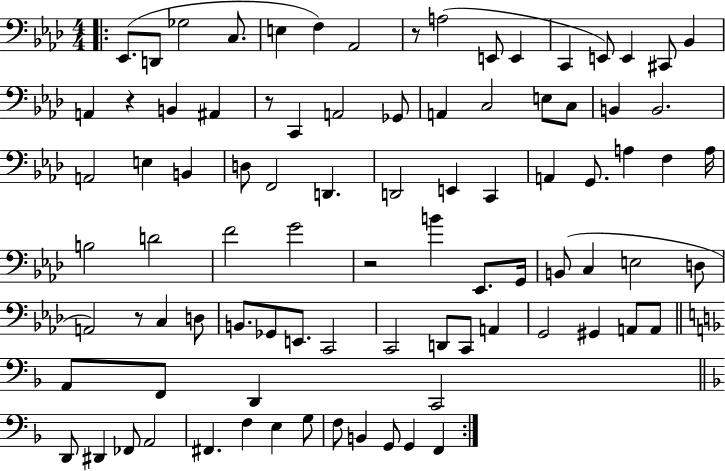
{
  \clef bass
  \numericTimeSignature
  \time 4/4
  \key aes \major
  \repeat volta 2 { \bar ".|:" ees,8.( d,8 ges2 c8. | e4 f4) aes,2 | r8 a2( e,8 e,4 | c,4 e,8) e,4 cis,8 bes,4 | \break a,4 r4 b,4 ais,4 | r8 c,4 a,2 ges,8 | a,4 c2 e8 c8 | b,4 b,2. | \break a,2 e4 b,4 | d8 f,2 d,4. | d,2 e,4 c,4 | a,4 g,8. a4 f4 a16 | \break b2 d'2 | f'2 g'2 | r2 b'4 ees,8. g,16 | b,8( c4 e2 d8 | \break a,2) r8 c4 d8 | b,8. ges,8 e,8. c,2 | c,2 d,8 c,8 a,4 | g,2 gis,4 a,8 a,8 | \break \bar "||" \break \key d \minor a,8 f,8 d,4 c,2 | \bar "||" \break \key f \major d,8 dis,4 fes,8 a,2 | fis,4. f4 e4 g8 | f8 b,4 g,8 g,4 f,4 | }
}